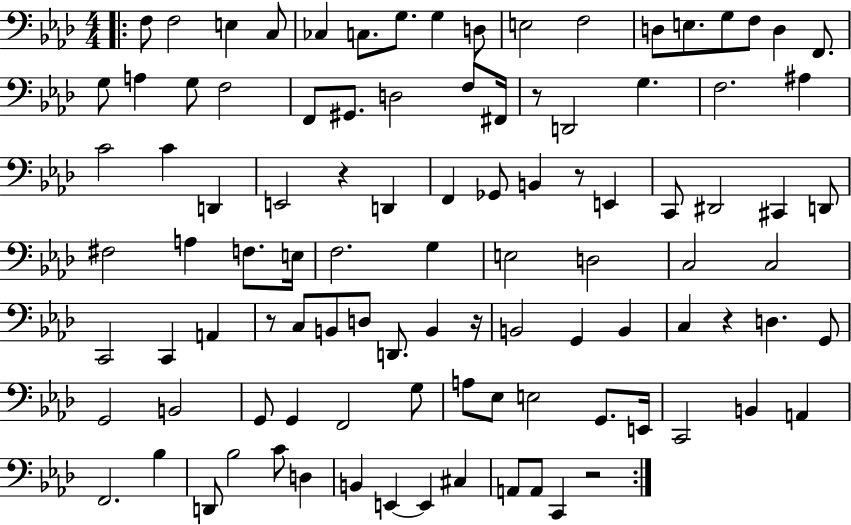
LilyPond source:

{
  \clef bass
  \numericTimeSignature
  \time 4/4
  \key aes \major
  \repeat volta 2 { \bar ".|:" f8 f2 e4 c8 | ces4 c8. g8. g4 d8 | e2 f2 | d8 e8. g8 f8 d4 f,8. | \break g8 a4 g8 f2 | f,8 gis,8. d2 f8 fis,16 | r8 d,2 g4. | f2. ais4 | \break c'2 c'4 d,4 | e,2 r4 d,4 | f,4 ges,8 b,4 r8 e,4 | c,8 dis,2 cis,4 d,8 | \break fis2 a4 f8. e16 | f2. g4 | e2 d2 | c2 c2 | \break c,2 c,4 a,4 | r8 c8 b,8 d8 d,8. b,4 r16 | b,2 g,4 b,4 | c4 r4 d4. g,8 | \break g,2 b,2 | g,8 g,4 f,2 g8 | a8 ees8 e2 g,8. e,16 | c,2 b,4 a,4 | \break f,2. bes4 | d,8 bes2 c'8 d4 | b,4 e,4~ e,4 cis4 | a,8 a,8 c,4 r2 | \break }
}